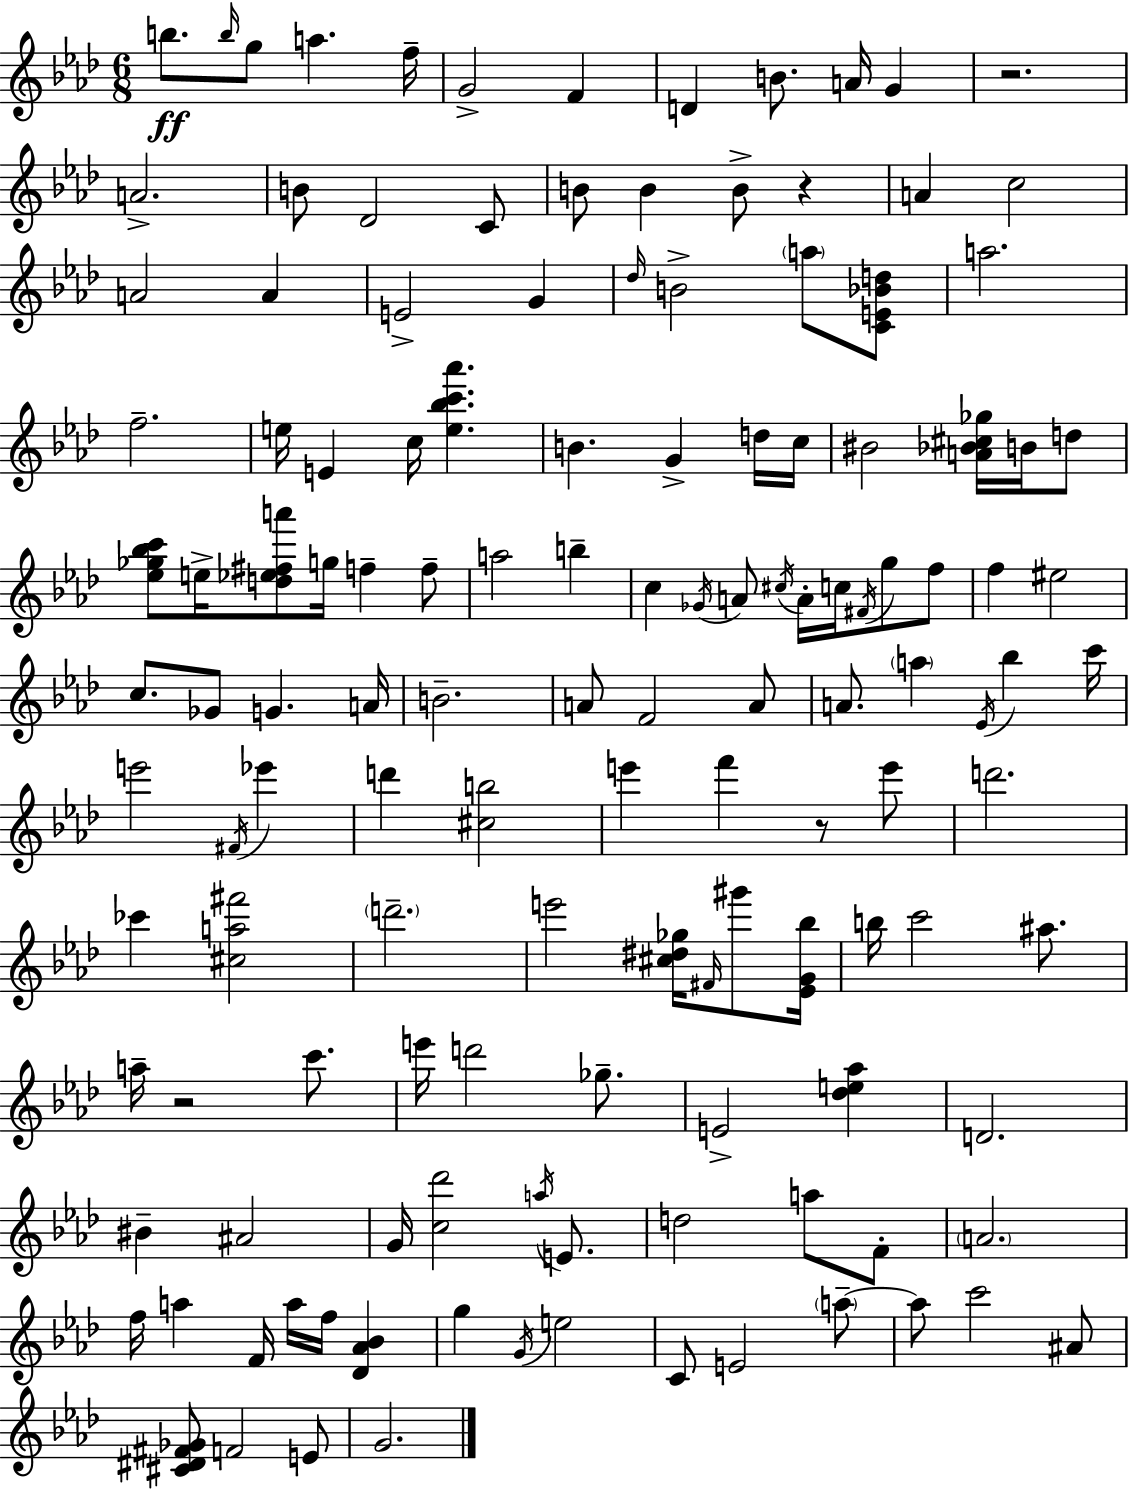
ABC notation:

X:1
T:
M:6/8
L:1/8
K:Ab
!ff!=b3/2 {=b/2} g =a3 !tenuto!f/2 | !accent!G4 F2 | =D2 =B3/2 =A/2 G2 | z6 |
!accent!=A6 | =B D4 C | =B =B2 !accent!=B z2 | =A2 c4 |
=A4 =A2 | !accent!=E4 G2 | {d/2} !accent!=B4 =a [C=E_B=d] | =a6 |
!tenuto!f6 | =e/2 =E2 c/2 [=ebc'a']3 | =B3 !accent!G2 =d/2 c/2 | ^B4 [=A_B^c_g]/2 =B/2 =d |
[e_gbc'] !accent!=e/2 [=d_e^f=a'] =g/2 !tenuto!=f2 !tenuto!=f | =a4 !tenuto!=b2 | c2 {/_G/2} =A {/^c/2} .=A/2 =c/2 {/^F/2} =g =f | f2 ^e4 |
c3/2 _G =G3 =A/2 | !tenuto!=B6 | =A F4 =A | =A3/2 =a2 {/E/2} b2 c'/2 |
=e'4 {/^F/2} _e'2 | =d'2 [^c=b]4 | =e'2 f'2 z =e' | =d'6 |
_c'2 [^c=a^f']4 | !tenuto!=d'6 | =e'4 [^c^d_g]/2 {^F/2} ^g' [_E=Gb]/2 | =b/2 c'4 ^a3/2 |
!tenuto!=a/2 z4 c'3/2 | =e'/2 =d'4 !tenuto!_g3/2 | !accent!=E4 [d=ea]2 | =D6 |
!tenuto!^B2 ^A4 | G/2 [cd']4 {/=a/2} =E3/2 | =d4 =a .F | =A6 |
f/2 =a2 F/2 =a/2 f/2 [D_AB]2 | g2 {/G/2} =e4 | C =E4 !tenuto!=a- | =a c'4 ^A |
[^C^D^F_G] =F4 =E | G6 |]